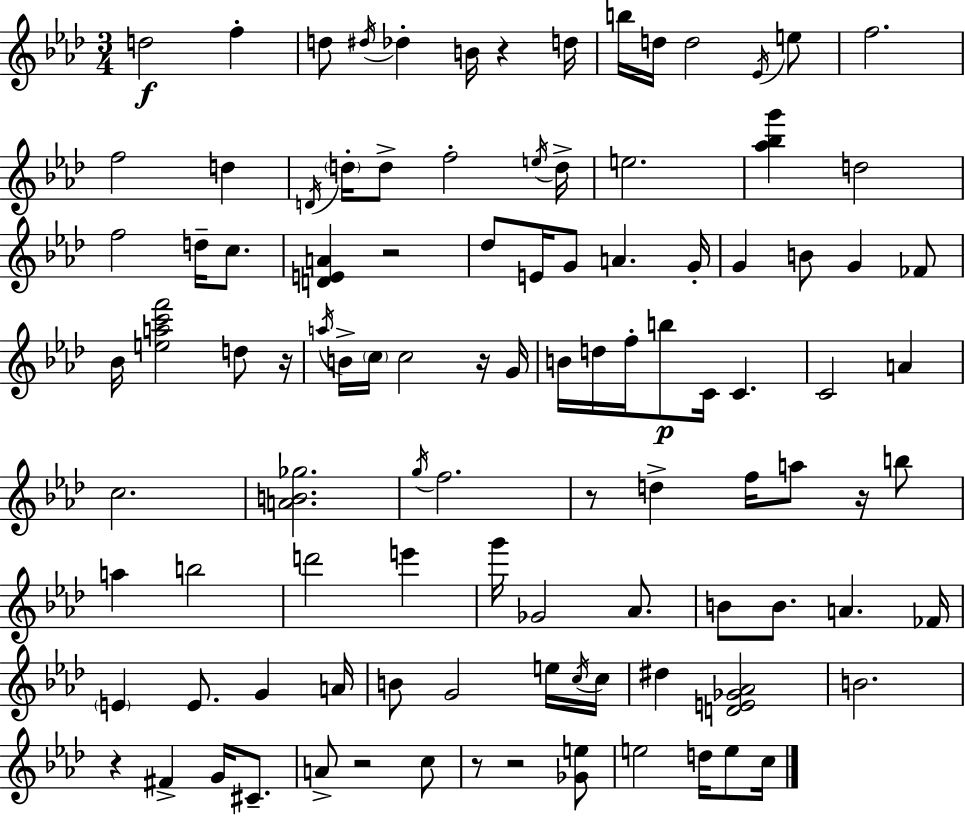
{
  \clef treble
  \numericTimeSignature
  \time 3/4
  \key f \minor
  d''2\f f''4-. | d''8 \acciaccatura { dis''16 } des''4-. b'16 r4 d''16 | b''16 d''16 d''2 \acciaccatura { ees'16 } e''8 | f''2. | \break f''2 d''4 | \acciaccatura { d'16 } \parenthesize d''16-. d''8-> f''2-. \acciaccatura { e''16 } d''16-> | e''2. | <aes'' bes'' g'''>4 d''2 | \break f''2 d''16-- c''8. | <d' e' a'>4 r2 | des''8 e'16 g'8 a'4. g'16-. | g'4 b'8 g'4 fes'8 | \break bes'16 <e'' a'' c''' f'''>2 d''8 r16 | \acciaccatura { a''16 } b'16-> \parenthesize c''16 c''2 r16 g'16 | b'16 d''16 f''16-. b''8\p c'16 c'4. | c'2 a'4 | \break c''2. | <a' b' ges''>2. | \acciaccatura { g''16 } f''2. | r8 d''4-> f''16 a''8 r16 b''8 | \break a''4 b''2 | d'''2 e'''4 | g'''16 ges'2 aes'8. | b'8 b'8. a'4. fes'16 | \break \parenthesize e'4 e'8. g'4 a'16 | b'8 g'2 e''16 \acciaccatura { c''16 } c''16 | dis''4 <d' e' ges' aes'>2 | b'2. | \break r4 fis'4-> g'16 cis'8.-- | a'8-> r2 c''8 | r8 r2 <ges' e''>8 | e''2 d''16 e''8 c''16 | \break \bar "|."
}